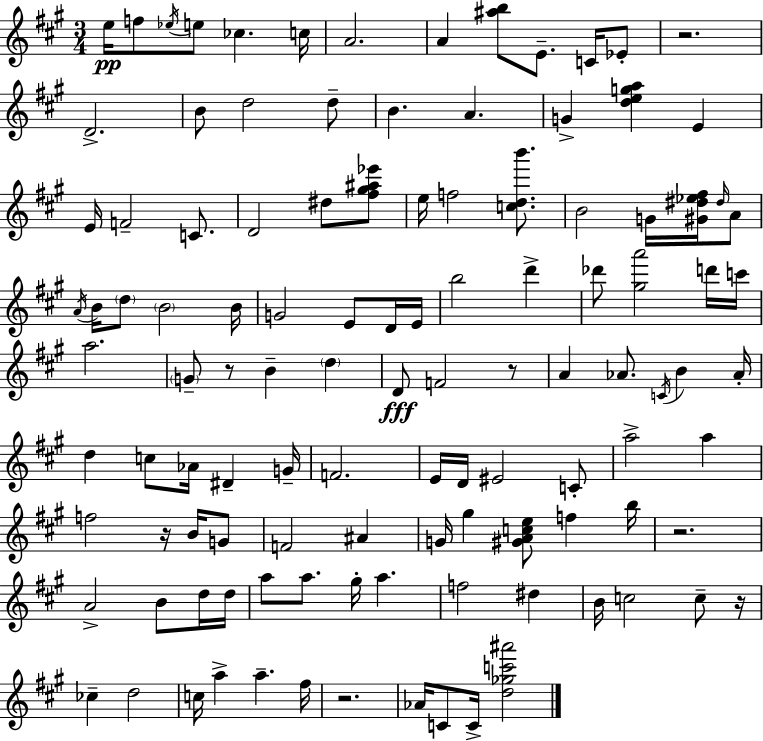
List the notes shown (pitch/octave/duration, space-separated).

E5/s F5/e {Eb5/s} E5/e Cb5/q. C5/s A4/h. A4/q [A#5,B5]/e E4/e. C4/s Eb4/e R/h. D4/h. B4/e D5/h D5/e B4/q. A4/q. G4/q [D5,E5,G5,A5]/q E4/q E4/s F4/h C4/e. D4/h D#5/e [F#5,G#5,A#5,Eb6]/e E5/s F5/h [C5,D5,B6]/e. B4/h G4/s [G#4,D#5,Eb5,F#5]/s {D#5/s} A4/e {A4/s} B4/s D5/e B4/h B4/s G4/h E4/e D4/s E4/s B5/h D6/q Db6/e [G#5,A6]/h D6/s C6/s A5/h. G4/e R/e B4/q D5/q D4/e F4/h R/e A4/q Ab4/e. {C4/s} B4/q Ab4/s D5/q C5/e Ab4/s D#4/q G4/s F4/h. E4/s D4/s E#4/h C4/e A5/h A5/q F5/h R/s B4/s G4/e F4/h A#4/q G4/s G#5/q [G#4,A4,C5,E5]/e F5/q B5/s R/h. A4/h B4/e D5/s D5/s A5/e A5/e. G#5/s A5/q. F5/h D#5/q B4/s C5/h C5/e R/s Cb5/q D5/h C5/s A5/q A5/q. F#5/s R/h. Ab4/s C4/e C4/s [D5,Gb5,C6,A#6]/h